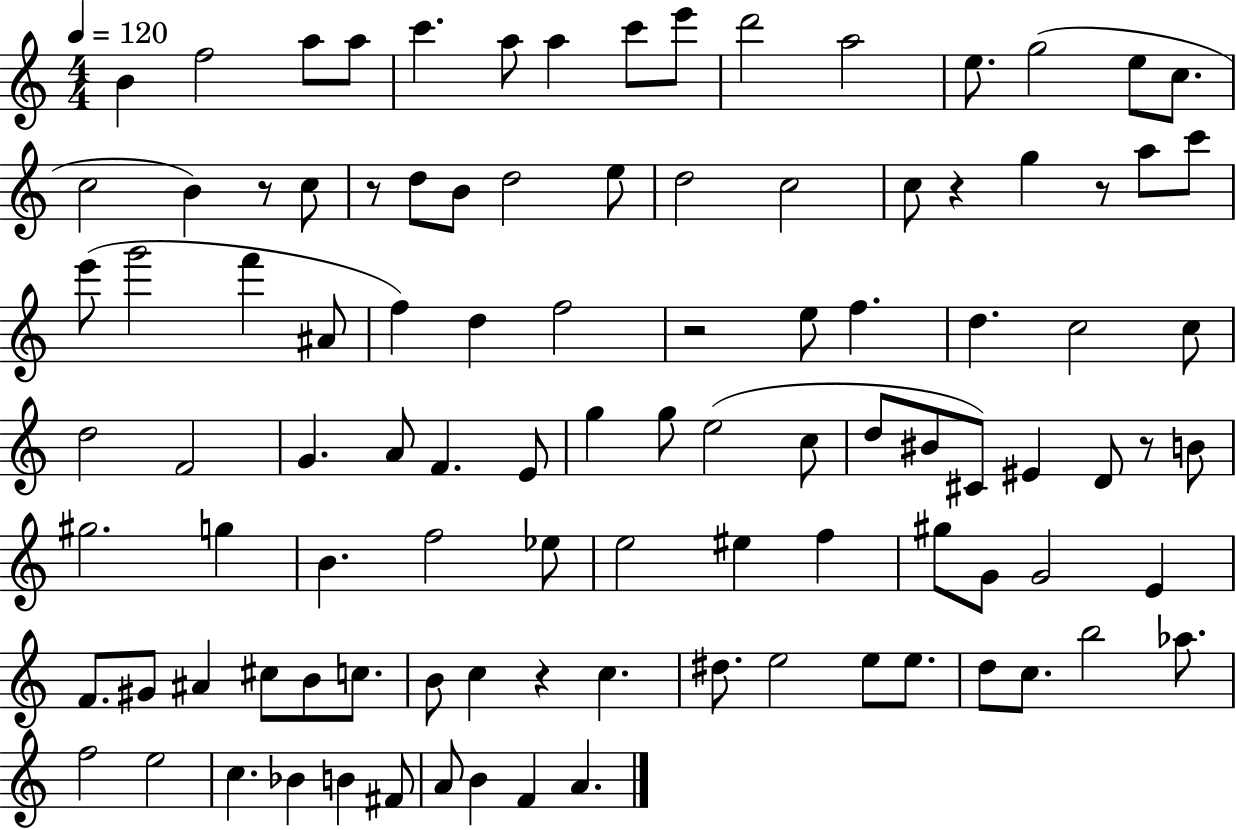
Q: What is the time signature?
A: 4/4